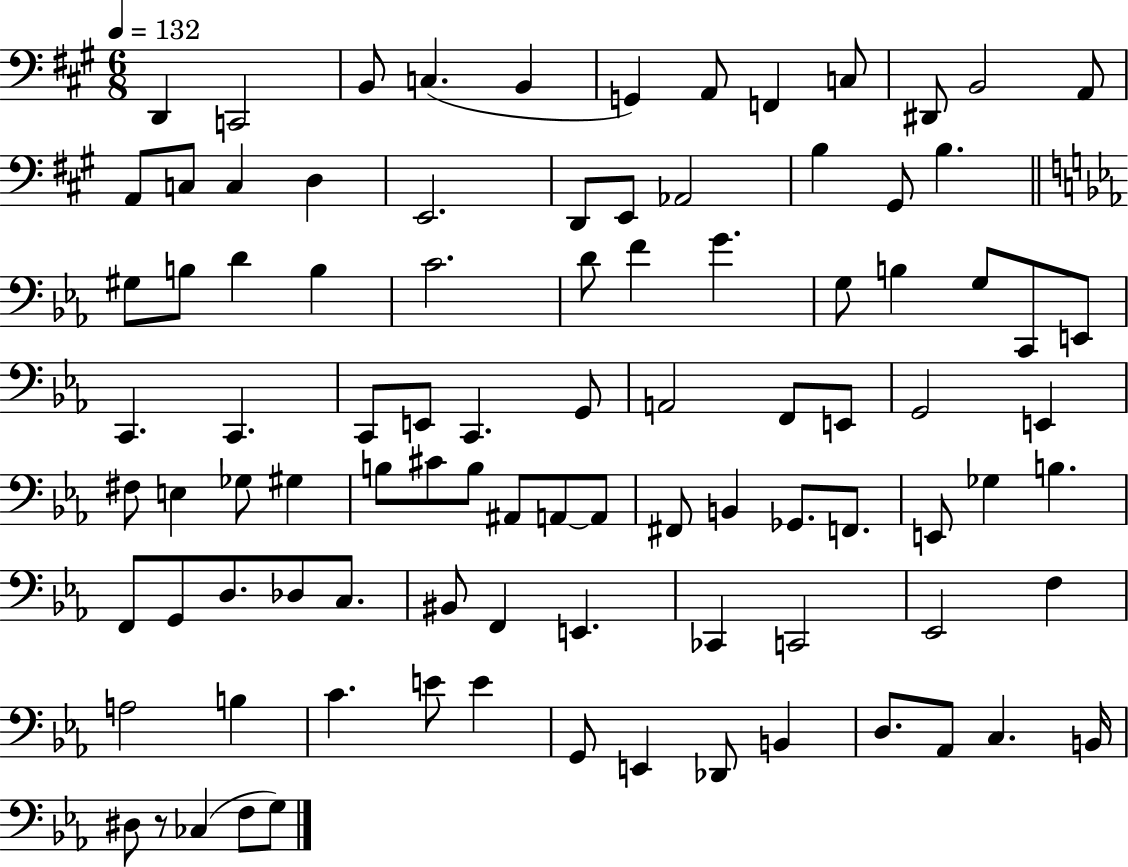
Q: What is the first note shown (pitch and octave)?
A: D2